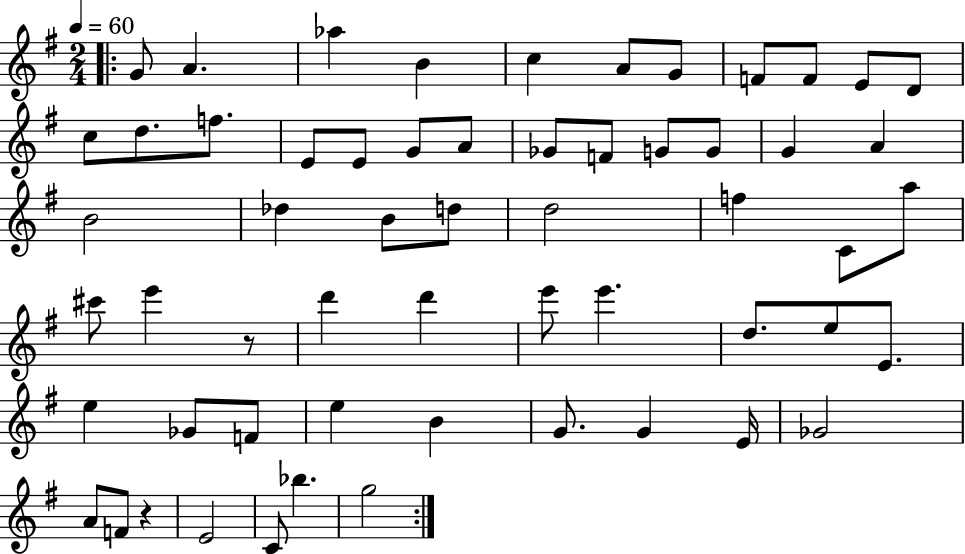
G4/e A4/q. Ab5/q B4/q C5/q A4/e G4/e F4/e F4/e E4/e D4/e C5/e D5/e. F5/e. E4/e E4/e G4/e A4/e Gb4/e F4/e G4/e G4/e G4/q A4/q B4/h Db5/q B4/e D5/e D5/h F5/q C4/e A5/e C#6/e E6/q R/e D6/q D6/q E6/e E6/q. D5/e. E5/e E4/e. E5/q Gb4/e F4/e E5/q B4/q G4/e. G4/q E4/s Gb4/h A4/e F4/e R/q E4/h C4/e Bb5/q. G5/h